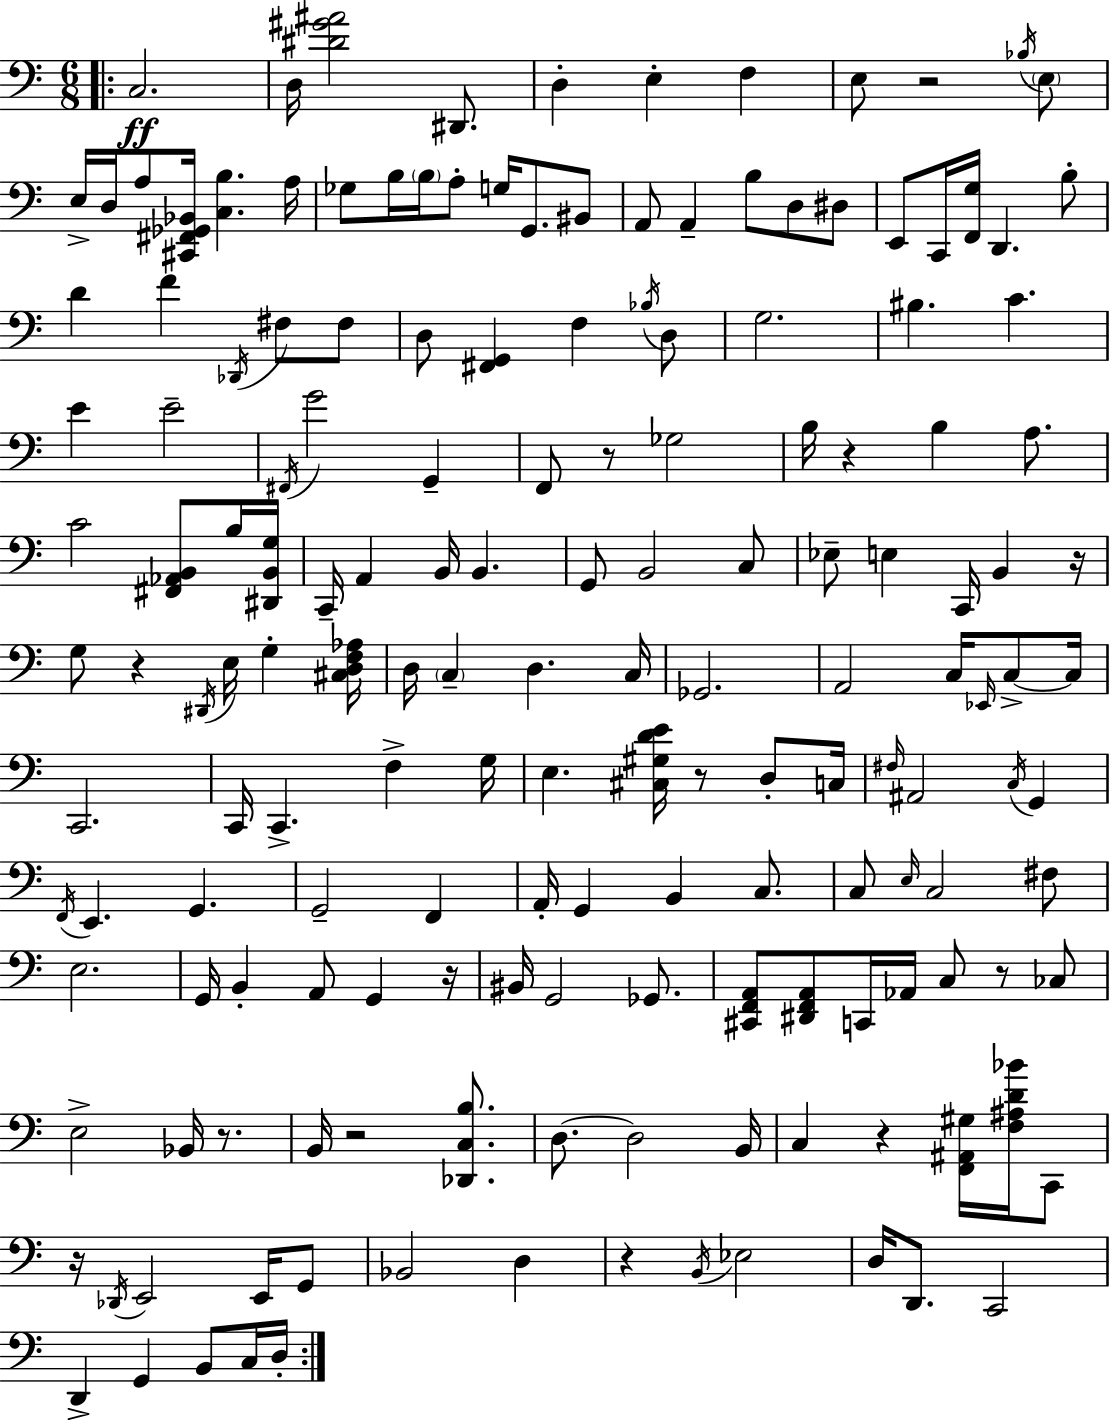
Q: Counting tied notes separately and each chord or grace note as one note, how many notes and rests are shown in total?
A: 166